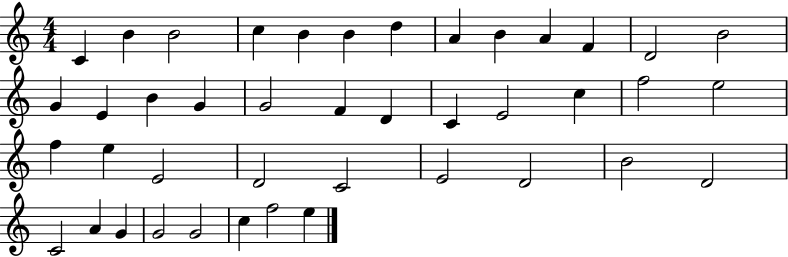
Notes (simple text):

C4/q B4/q B4/h C5/q B4/q B4/q D5/q A4/q B4/q A4/q F4/q D4/h B4/h G4/q E4/q B4/q G4/q G4/h F4/q D4/q C4/q E4/h C5/q F5/h E5/h F5/q E5/q E4/h D4/h C4/h E4/h D4/h B4/h D4/h C4/h A4/q G4/q G4/h G4/h C5/q F5/h E5/q